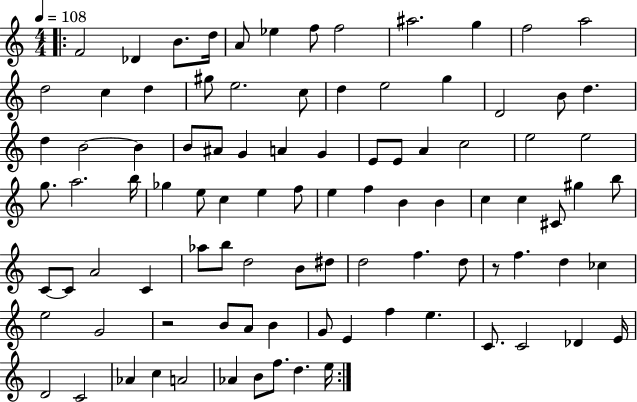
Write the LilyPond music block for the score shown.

{
  \clef treble
  \numericTimeSignature
  \time 4/4
  \key c \major
  \tempo 4 = 108
  \repeat volta 2 { \bar ".|:" f'2 des'4 b'8. d''16 | a'8 ees''4 f''8 f''2 | ais''2. g''4 | f''2 a''2 | \break d''2 c''4 d''4 | gis''8 e''2. c''8 | d''4 e''2 g''4 | d'2 b'8 d''4. | \break d''4 b'2~ b'4 | b'8 ais'8 g'4 a'4 g'4 | e'8 e'8 a'4 c''2 | e''2 e''2 | \break g''8. a''2. b''16 | ges''4 e''8 c''4 e''4 f''8 | e''4 f''4 b'4 b'4 | c''4 c''4 cis'8 gis''4 b''8 | \break c'8~ c'8 a'2 c'4 | aes''8 b''8 d''2 b'8 dis''8 | d''2 f''4. d''8 | r8 f''4. d''4 ces''4 | \break e''2 g'2 | r2 b'8 a'8 b'4 | g'8 e'4 f''4 e''4. | c'8. c'2 des'4 e'16 | \break d'2 c'2 | aes'4 c''4 a'2 | aes'4 b'8 f''8. d''4. e''16 | }
}